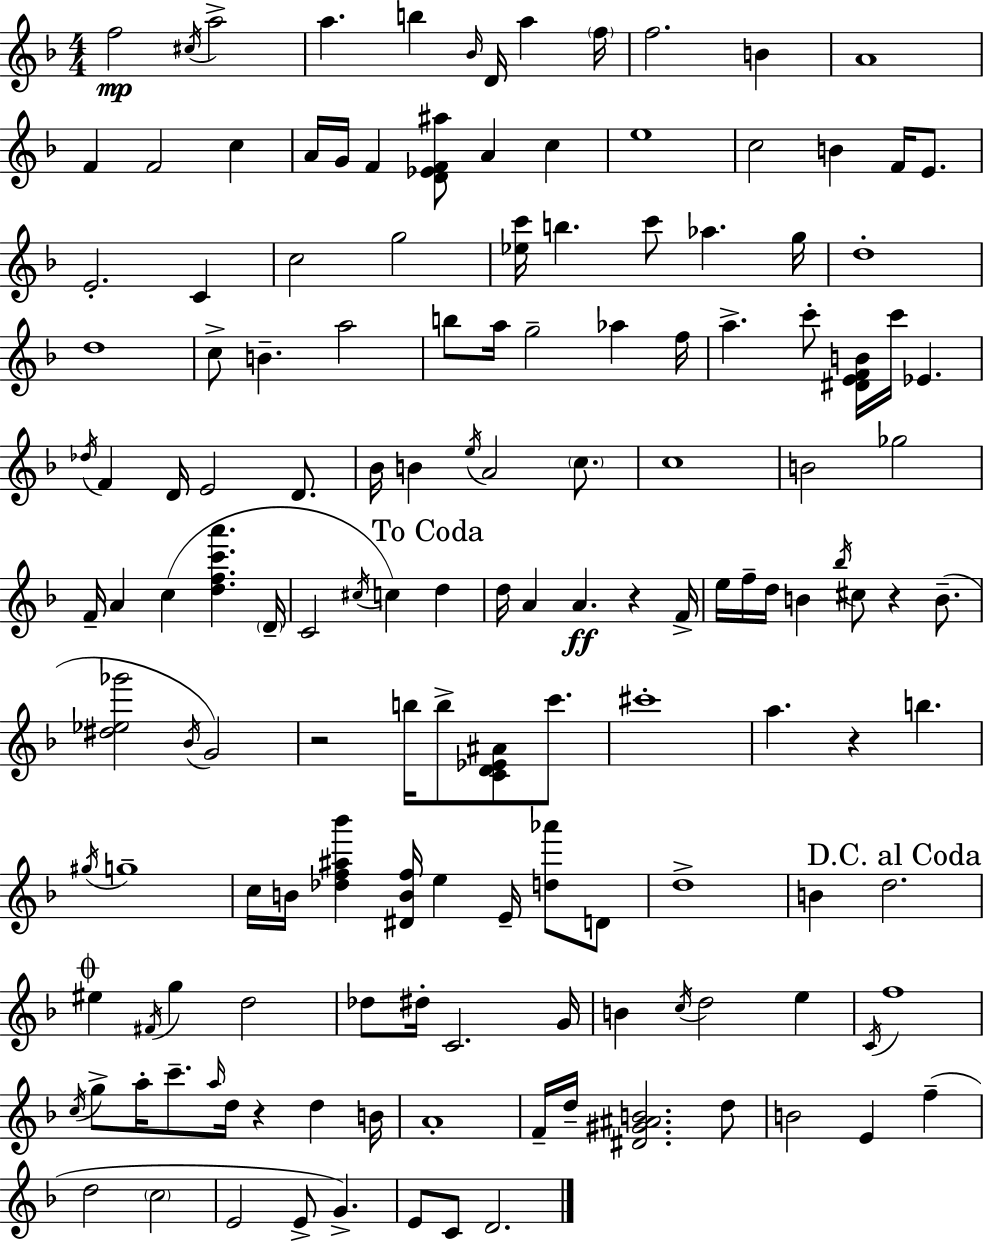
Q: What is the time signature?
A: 4/4